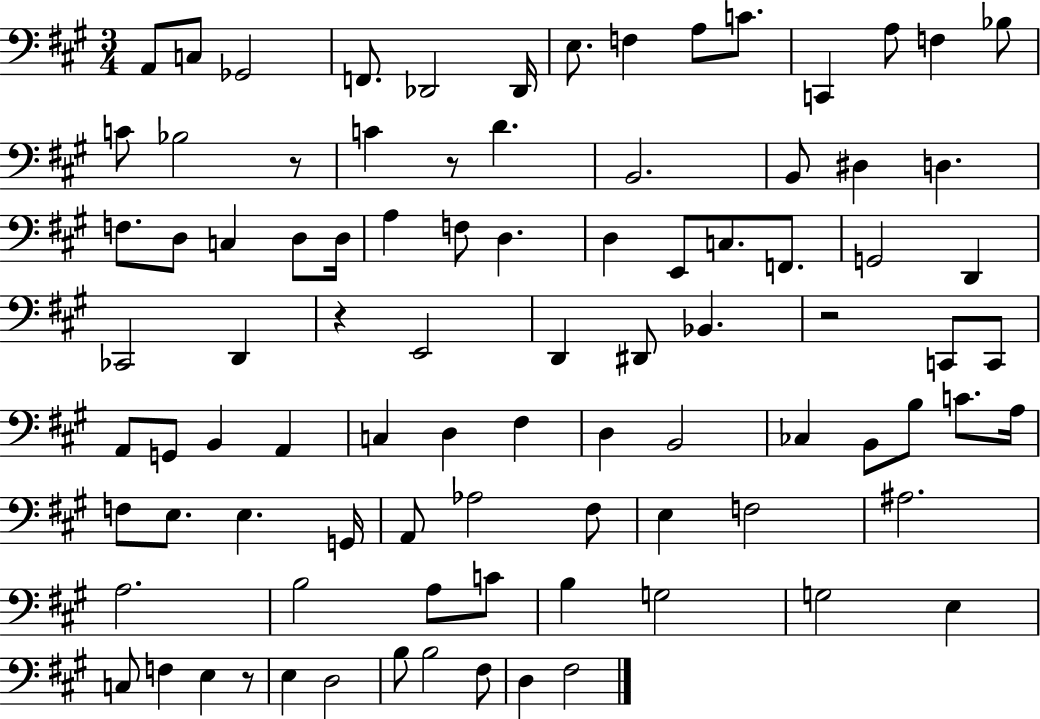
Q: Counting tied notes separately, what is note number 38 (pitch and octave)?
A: D2